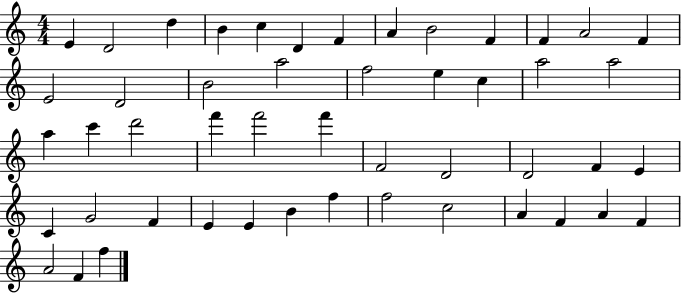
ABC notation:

X:1
T:
M:4/4
L:1/8
K:C
E2 D4 d2 | B2 c2 D2 F2 | A2 B4 F2 | F2 A4 F2 |
E4 D4 | B4 a4 | f4 e2 c2 | a4 a4 |
a2 c'2 d'4 | f'2 f'4 f'2 | F4 D4 | D4 F2 E2 |
C2 G4 F2 | E2 E2 B2 f2 | f4 c4 | A2 F2 A2 F2 |
A4 F2 f2 |]